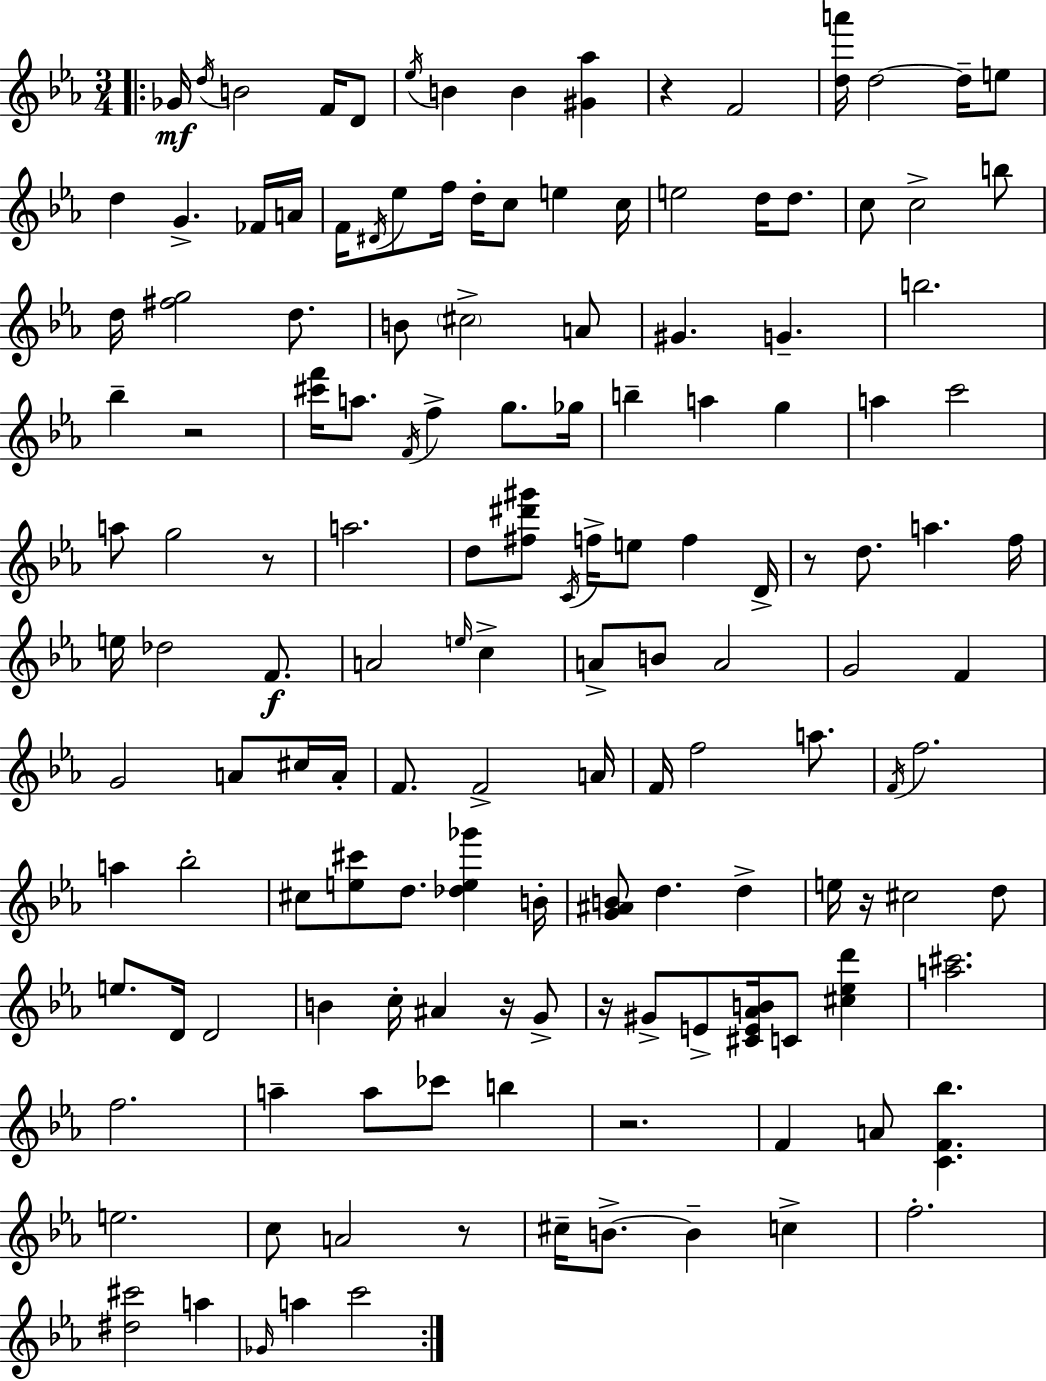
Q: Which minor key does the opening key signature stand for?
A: C minor